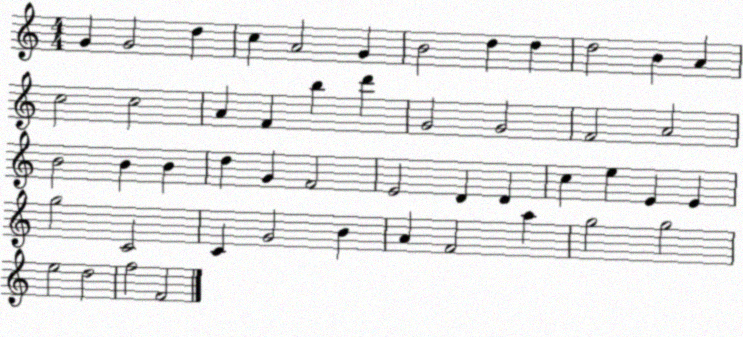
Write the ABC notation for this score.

X:1
T:
M:4/4
L:1/8
K:C
G2 G4 d2 | c2 A4 G2 | B4 d2 d2 | d4 B2 A2 |
c4 c4 | A2 F2 b2 d'2 | G4 G4 | F4 A4 |
B4 B2 B2 | d2 G2 F4 | E4 D2 D2 | c2 e2 E2 E2 |
g4 C4 | C2 G4 B2 | A2 F4 a2 | g4 g4 |
e4 d4 | f4 F4 |]